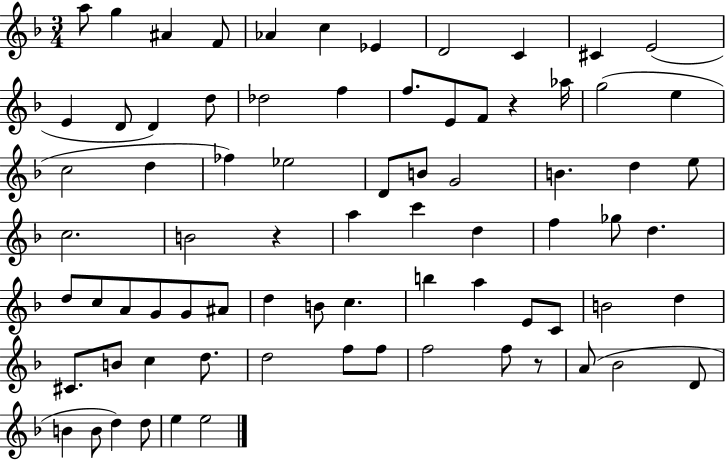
A5/e G5/q A#4/q F4/e Ab4/q C5/q Eb4/q D4/h C4/q C#4/q E4/h E4/q D4/e D4/q D5/e Db5/h F5/q F5/e. E4/e F4/e R/q Ab5/s G5/h E5/q C5/h D5/q Fb5/q Eb5/h D4/e B4/e G4/h B4/q. D5/q E5/e C5/h. B4/h R/q A5/q C6/q D5/q F5/q Gb5/e D5/q. D5/e C5/e A4/e G4/e G4/e A#4/e D5/q B4/e C5/q. B5/q A5/q E4/e C4/e B4/h D5/q C#4/e. B4/e C5/q D5/e. D5/h F5/e F5/e F5/h F5/e R/e A4/e Bb4/h D4/e B4/q B4/e D5/q D5/e E5/q E5/h